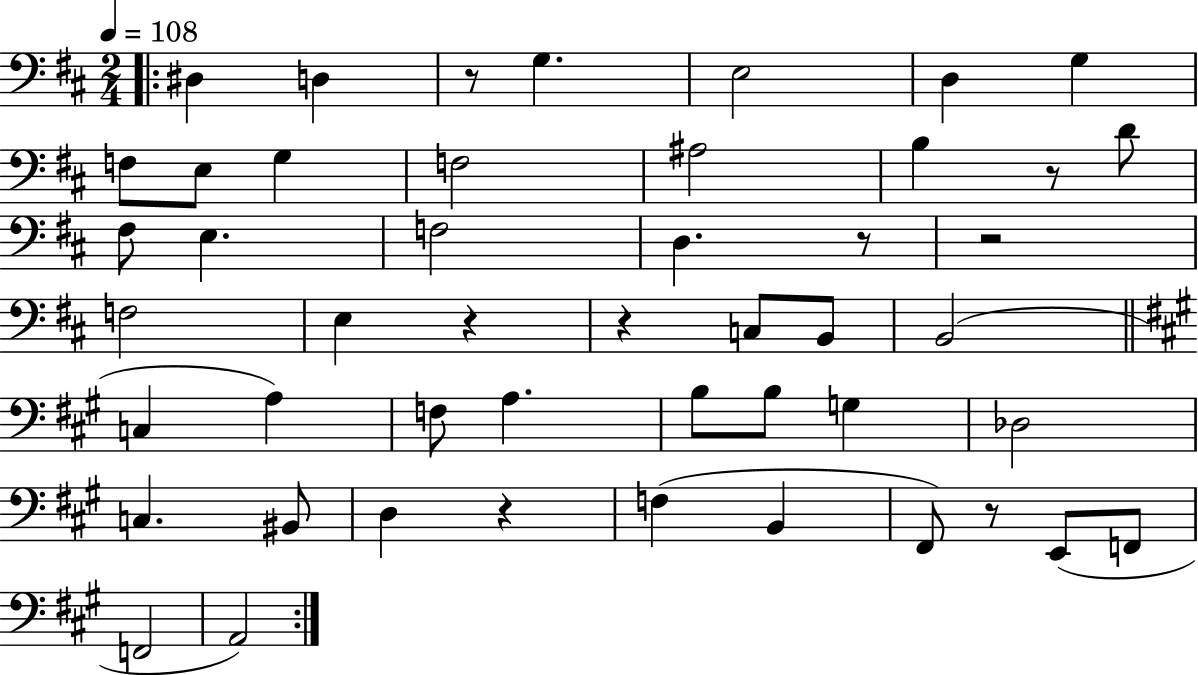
D#3/q D3/q R/e G3/q. E3/h D3/q G3/q F3/e E3/e G3/q F3/h A#3/h B3/q R/e D4/e F#3/e E3/q. F3/h D3/q. R/e R/h F3/h E3/q R/q R/q C3/e B2/e B2/h C3/q A3/q F3/e A3/q. B3/e B3/e G3/q Db3/h C3/q. B#2/e D3/q R/q F3/q B2/q F#2/e R/e E2/e F2/e F2/h A2/h